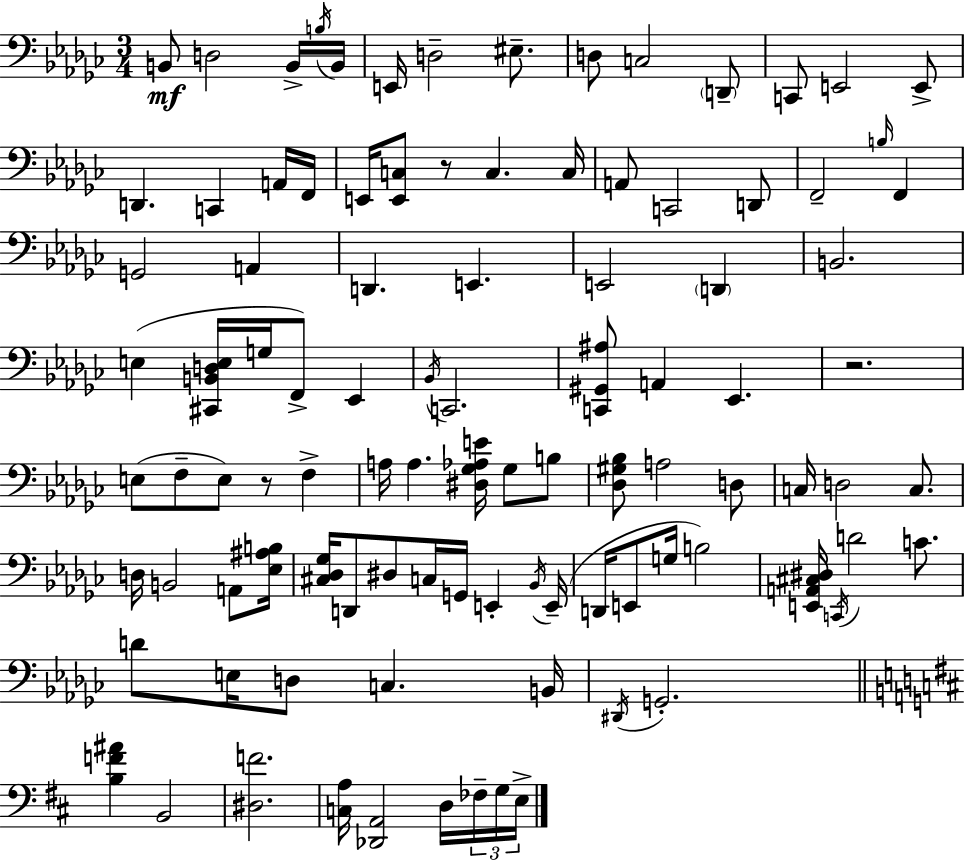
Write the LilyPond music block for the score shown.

{
  \clef bass
  \numericTimeSignature
  \time 3/4
  \key ees \minor
  b,8\mf d2 b,16-> \acciaccatura { b16 } b,16 | e,16 d2-- eis8.-- | d8 c2 \parenthesize d,8-- | c,8 e,2 e,8-> | \break d,4. c,4 a,16 f,16 | e,16 <e, c>8 r8 c4. c16 | a,8 c,2 d,8 | f,2-- \grace { b16 } f,4 | \break g,2 a,4 | d,4. e,4. | e,2 \parenthesize d,4 | b,2. | \break e4( <cis, b, d e>16 g16 f,8->) ees,4 | \acciaccatura { bes,16 } c,2. | <c, gis, ais>8 a,4 ees,4. | r2. | \break e8( f8-- e8) r8 f4-> | a16 a4. <dis ges aes e'>16 ges8 b8 | <des gis bes>8 a2 d8 | c16 d2 c8. | \break d16 b,2 a,8 <ees ais b>16 | <cis des ges>16 d,8 dis8 c16 g,16 e,4-. \acciaccatura { bes,16 } e,16--( | d,16 e,8 g16 b2) | <e, a, cis dis>16 \acciaccatura { c,16 } d'2 c'8. | \break d'8 e16 d8 c4. b,16 | \acciaccatura { dis,16 } g,2.-. | \bar "||" \break \key b \minor <b f' ais'>4 b,2 | <dis f'>2. | <c a>16 <des, a,>2 d16 \tuplet 3/2 { fes16-- g16 e16-> } | \bar "|."
}